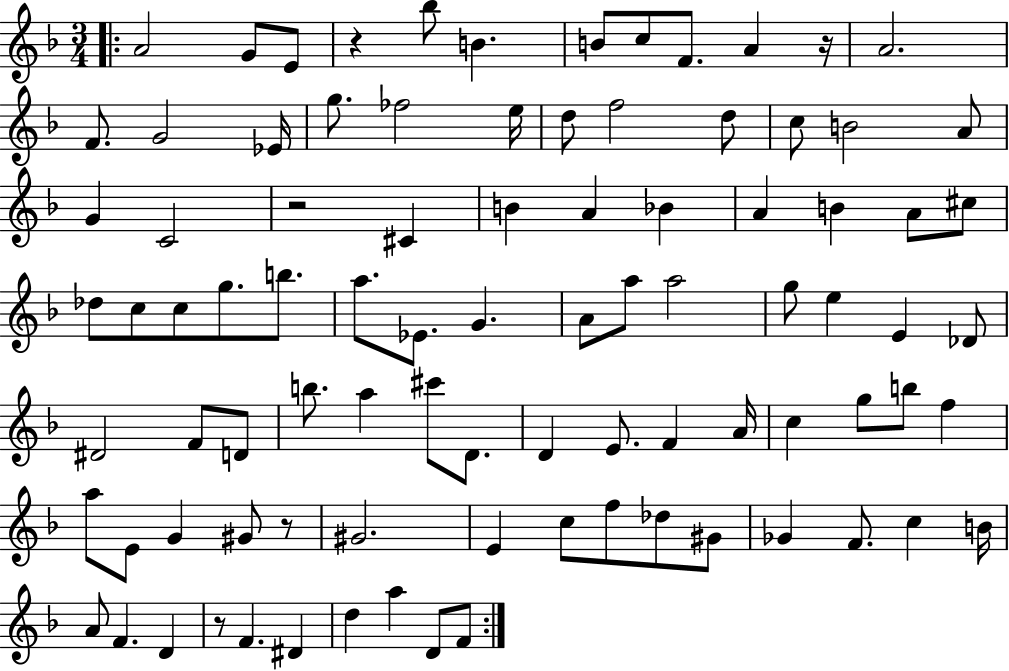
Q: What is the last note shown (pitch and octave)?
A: F4